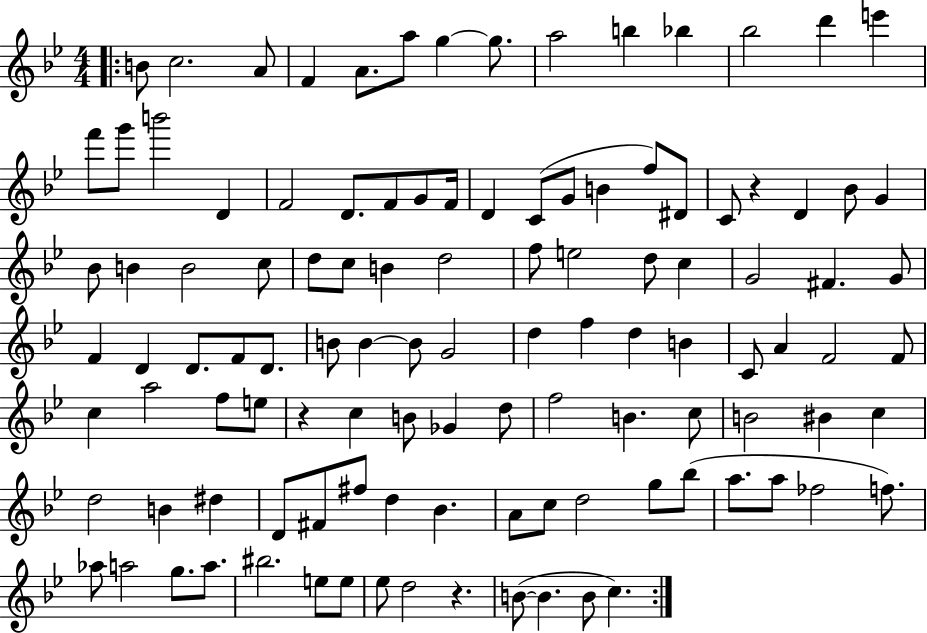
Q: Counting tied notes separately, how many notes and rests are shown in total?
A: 112